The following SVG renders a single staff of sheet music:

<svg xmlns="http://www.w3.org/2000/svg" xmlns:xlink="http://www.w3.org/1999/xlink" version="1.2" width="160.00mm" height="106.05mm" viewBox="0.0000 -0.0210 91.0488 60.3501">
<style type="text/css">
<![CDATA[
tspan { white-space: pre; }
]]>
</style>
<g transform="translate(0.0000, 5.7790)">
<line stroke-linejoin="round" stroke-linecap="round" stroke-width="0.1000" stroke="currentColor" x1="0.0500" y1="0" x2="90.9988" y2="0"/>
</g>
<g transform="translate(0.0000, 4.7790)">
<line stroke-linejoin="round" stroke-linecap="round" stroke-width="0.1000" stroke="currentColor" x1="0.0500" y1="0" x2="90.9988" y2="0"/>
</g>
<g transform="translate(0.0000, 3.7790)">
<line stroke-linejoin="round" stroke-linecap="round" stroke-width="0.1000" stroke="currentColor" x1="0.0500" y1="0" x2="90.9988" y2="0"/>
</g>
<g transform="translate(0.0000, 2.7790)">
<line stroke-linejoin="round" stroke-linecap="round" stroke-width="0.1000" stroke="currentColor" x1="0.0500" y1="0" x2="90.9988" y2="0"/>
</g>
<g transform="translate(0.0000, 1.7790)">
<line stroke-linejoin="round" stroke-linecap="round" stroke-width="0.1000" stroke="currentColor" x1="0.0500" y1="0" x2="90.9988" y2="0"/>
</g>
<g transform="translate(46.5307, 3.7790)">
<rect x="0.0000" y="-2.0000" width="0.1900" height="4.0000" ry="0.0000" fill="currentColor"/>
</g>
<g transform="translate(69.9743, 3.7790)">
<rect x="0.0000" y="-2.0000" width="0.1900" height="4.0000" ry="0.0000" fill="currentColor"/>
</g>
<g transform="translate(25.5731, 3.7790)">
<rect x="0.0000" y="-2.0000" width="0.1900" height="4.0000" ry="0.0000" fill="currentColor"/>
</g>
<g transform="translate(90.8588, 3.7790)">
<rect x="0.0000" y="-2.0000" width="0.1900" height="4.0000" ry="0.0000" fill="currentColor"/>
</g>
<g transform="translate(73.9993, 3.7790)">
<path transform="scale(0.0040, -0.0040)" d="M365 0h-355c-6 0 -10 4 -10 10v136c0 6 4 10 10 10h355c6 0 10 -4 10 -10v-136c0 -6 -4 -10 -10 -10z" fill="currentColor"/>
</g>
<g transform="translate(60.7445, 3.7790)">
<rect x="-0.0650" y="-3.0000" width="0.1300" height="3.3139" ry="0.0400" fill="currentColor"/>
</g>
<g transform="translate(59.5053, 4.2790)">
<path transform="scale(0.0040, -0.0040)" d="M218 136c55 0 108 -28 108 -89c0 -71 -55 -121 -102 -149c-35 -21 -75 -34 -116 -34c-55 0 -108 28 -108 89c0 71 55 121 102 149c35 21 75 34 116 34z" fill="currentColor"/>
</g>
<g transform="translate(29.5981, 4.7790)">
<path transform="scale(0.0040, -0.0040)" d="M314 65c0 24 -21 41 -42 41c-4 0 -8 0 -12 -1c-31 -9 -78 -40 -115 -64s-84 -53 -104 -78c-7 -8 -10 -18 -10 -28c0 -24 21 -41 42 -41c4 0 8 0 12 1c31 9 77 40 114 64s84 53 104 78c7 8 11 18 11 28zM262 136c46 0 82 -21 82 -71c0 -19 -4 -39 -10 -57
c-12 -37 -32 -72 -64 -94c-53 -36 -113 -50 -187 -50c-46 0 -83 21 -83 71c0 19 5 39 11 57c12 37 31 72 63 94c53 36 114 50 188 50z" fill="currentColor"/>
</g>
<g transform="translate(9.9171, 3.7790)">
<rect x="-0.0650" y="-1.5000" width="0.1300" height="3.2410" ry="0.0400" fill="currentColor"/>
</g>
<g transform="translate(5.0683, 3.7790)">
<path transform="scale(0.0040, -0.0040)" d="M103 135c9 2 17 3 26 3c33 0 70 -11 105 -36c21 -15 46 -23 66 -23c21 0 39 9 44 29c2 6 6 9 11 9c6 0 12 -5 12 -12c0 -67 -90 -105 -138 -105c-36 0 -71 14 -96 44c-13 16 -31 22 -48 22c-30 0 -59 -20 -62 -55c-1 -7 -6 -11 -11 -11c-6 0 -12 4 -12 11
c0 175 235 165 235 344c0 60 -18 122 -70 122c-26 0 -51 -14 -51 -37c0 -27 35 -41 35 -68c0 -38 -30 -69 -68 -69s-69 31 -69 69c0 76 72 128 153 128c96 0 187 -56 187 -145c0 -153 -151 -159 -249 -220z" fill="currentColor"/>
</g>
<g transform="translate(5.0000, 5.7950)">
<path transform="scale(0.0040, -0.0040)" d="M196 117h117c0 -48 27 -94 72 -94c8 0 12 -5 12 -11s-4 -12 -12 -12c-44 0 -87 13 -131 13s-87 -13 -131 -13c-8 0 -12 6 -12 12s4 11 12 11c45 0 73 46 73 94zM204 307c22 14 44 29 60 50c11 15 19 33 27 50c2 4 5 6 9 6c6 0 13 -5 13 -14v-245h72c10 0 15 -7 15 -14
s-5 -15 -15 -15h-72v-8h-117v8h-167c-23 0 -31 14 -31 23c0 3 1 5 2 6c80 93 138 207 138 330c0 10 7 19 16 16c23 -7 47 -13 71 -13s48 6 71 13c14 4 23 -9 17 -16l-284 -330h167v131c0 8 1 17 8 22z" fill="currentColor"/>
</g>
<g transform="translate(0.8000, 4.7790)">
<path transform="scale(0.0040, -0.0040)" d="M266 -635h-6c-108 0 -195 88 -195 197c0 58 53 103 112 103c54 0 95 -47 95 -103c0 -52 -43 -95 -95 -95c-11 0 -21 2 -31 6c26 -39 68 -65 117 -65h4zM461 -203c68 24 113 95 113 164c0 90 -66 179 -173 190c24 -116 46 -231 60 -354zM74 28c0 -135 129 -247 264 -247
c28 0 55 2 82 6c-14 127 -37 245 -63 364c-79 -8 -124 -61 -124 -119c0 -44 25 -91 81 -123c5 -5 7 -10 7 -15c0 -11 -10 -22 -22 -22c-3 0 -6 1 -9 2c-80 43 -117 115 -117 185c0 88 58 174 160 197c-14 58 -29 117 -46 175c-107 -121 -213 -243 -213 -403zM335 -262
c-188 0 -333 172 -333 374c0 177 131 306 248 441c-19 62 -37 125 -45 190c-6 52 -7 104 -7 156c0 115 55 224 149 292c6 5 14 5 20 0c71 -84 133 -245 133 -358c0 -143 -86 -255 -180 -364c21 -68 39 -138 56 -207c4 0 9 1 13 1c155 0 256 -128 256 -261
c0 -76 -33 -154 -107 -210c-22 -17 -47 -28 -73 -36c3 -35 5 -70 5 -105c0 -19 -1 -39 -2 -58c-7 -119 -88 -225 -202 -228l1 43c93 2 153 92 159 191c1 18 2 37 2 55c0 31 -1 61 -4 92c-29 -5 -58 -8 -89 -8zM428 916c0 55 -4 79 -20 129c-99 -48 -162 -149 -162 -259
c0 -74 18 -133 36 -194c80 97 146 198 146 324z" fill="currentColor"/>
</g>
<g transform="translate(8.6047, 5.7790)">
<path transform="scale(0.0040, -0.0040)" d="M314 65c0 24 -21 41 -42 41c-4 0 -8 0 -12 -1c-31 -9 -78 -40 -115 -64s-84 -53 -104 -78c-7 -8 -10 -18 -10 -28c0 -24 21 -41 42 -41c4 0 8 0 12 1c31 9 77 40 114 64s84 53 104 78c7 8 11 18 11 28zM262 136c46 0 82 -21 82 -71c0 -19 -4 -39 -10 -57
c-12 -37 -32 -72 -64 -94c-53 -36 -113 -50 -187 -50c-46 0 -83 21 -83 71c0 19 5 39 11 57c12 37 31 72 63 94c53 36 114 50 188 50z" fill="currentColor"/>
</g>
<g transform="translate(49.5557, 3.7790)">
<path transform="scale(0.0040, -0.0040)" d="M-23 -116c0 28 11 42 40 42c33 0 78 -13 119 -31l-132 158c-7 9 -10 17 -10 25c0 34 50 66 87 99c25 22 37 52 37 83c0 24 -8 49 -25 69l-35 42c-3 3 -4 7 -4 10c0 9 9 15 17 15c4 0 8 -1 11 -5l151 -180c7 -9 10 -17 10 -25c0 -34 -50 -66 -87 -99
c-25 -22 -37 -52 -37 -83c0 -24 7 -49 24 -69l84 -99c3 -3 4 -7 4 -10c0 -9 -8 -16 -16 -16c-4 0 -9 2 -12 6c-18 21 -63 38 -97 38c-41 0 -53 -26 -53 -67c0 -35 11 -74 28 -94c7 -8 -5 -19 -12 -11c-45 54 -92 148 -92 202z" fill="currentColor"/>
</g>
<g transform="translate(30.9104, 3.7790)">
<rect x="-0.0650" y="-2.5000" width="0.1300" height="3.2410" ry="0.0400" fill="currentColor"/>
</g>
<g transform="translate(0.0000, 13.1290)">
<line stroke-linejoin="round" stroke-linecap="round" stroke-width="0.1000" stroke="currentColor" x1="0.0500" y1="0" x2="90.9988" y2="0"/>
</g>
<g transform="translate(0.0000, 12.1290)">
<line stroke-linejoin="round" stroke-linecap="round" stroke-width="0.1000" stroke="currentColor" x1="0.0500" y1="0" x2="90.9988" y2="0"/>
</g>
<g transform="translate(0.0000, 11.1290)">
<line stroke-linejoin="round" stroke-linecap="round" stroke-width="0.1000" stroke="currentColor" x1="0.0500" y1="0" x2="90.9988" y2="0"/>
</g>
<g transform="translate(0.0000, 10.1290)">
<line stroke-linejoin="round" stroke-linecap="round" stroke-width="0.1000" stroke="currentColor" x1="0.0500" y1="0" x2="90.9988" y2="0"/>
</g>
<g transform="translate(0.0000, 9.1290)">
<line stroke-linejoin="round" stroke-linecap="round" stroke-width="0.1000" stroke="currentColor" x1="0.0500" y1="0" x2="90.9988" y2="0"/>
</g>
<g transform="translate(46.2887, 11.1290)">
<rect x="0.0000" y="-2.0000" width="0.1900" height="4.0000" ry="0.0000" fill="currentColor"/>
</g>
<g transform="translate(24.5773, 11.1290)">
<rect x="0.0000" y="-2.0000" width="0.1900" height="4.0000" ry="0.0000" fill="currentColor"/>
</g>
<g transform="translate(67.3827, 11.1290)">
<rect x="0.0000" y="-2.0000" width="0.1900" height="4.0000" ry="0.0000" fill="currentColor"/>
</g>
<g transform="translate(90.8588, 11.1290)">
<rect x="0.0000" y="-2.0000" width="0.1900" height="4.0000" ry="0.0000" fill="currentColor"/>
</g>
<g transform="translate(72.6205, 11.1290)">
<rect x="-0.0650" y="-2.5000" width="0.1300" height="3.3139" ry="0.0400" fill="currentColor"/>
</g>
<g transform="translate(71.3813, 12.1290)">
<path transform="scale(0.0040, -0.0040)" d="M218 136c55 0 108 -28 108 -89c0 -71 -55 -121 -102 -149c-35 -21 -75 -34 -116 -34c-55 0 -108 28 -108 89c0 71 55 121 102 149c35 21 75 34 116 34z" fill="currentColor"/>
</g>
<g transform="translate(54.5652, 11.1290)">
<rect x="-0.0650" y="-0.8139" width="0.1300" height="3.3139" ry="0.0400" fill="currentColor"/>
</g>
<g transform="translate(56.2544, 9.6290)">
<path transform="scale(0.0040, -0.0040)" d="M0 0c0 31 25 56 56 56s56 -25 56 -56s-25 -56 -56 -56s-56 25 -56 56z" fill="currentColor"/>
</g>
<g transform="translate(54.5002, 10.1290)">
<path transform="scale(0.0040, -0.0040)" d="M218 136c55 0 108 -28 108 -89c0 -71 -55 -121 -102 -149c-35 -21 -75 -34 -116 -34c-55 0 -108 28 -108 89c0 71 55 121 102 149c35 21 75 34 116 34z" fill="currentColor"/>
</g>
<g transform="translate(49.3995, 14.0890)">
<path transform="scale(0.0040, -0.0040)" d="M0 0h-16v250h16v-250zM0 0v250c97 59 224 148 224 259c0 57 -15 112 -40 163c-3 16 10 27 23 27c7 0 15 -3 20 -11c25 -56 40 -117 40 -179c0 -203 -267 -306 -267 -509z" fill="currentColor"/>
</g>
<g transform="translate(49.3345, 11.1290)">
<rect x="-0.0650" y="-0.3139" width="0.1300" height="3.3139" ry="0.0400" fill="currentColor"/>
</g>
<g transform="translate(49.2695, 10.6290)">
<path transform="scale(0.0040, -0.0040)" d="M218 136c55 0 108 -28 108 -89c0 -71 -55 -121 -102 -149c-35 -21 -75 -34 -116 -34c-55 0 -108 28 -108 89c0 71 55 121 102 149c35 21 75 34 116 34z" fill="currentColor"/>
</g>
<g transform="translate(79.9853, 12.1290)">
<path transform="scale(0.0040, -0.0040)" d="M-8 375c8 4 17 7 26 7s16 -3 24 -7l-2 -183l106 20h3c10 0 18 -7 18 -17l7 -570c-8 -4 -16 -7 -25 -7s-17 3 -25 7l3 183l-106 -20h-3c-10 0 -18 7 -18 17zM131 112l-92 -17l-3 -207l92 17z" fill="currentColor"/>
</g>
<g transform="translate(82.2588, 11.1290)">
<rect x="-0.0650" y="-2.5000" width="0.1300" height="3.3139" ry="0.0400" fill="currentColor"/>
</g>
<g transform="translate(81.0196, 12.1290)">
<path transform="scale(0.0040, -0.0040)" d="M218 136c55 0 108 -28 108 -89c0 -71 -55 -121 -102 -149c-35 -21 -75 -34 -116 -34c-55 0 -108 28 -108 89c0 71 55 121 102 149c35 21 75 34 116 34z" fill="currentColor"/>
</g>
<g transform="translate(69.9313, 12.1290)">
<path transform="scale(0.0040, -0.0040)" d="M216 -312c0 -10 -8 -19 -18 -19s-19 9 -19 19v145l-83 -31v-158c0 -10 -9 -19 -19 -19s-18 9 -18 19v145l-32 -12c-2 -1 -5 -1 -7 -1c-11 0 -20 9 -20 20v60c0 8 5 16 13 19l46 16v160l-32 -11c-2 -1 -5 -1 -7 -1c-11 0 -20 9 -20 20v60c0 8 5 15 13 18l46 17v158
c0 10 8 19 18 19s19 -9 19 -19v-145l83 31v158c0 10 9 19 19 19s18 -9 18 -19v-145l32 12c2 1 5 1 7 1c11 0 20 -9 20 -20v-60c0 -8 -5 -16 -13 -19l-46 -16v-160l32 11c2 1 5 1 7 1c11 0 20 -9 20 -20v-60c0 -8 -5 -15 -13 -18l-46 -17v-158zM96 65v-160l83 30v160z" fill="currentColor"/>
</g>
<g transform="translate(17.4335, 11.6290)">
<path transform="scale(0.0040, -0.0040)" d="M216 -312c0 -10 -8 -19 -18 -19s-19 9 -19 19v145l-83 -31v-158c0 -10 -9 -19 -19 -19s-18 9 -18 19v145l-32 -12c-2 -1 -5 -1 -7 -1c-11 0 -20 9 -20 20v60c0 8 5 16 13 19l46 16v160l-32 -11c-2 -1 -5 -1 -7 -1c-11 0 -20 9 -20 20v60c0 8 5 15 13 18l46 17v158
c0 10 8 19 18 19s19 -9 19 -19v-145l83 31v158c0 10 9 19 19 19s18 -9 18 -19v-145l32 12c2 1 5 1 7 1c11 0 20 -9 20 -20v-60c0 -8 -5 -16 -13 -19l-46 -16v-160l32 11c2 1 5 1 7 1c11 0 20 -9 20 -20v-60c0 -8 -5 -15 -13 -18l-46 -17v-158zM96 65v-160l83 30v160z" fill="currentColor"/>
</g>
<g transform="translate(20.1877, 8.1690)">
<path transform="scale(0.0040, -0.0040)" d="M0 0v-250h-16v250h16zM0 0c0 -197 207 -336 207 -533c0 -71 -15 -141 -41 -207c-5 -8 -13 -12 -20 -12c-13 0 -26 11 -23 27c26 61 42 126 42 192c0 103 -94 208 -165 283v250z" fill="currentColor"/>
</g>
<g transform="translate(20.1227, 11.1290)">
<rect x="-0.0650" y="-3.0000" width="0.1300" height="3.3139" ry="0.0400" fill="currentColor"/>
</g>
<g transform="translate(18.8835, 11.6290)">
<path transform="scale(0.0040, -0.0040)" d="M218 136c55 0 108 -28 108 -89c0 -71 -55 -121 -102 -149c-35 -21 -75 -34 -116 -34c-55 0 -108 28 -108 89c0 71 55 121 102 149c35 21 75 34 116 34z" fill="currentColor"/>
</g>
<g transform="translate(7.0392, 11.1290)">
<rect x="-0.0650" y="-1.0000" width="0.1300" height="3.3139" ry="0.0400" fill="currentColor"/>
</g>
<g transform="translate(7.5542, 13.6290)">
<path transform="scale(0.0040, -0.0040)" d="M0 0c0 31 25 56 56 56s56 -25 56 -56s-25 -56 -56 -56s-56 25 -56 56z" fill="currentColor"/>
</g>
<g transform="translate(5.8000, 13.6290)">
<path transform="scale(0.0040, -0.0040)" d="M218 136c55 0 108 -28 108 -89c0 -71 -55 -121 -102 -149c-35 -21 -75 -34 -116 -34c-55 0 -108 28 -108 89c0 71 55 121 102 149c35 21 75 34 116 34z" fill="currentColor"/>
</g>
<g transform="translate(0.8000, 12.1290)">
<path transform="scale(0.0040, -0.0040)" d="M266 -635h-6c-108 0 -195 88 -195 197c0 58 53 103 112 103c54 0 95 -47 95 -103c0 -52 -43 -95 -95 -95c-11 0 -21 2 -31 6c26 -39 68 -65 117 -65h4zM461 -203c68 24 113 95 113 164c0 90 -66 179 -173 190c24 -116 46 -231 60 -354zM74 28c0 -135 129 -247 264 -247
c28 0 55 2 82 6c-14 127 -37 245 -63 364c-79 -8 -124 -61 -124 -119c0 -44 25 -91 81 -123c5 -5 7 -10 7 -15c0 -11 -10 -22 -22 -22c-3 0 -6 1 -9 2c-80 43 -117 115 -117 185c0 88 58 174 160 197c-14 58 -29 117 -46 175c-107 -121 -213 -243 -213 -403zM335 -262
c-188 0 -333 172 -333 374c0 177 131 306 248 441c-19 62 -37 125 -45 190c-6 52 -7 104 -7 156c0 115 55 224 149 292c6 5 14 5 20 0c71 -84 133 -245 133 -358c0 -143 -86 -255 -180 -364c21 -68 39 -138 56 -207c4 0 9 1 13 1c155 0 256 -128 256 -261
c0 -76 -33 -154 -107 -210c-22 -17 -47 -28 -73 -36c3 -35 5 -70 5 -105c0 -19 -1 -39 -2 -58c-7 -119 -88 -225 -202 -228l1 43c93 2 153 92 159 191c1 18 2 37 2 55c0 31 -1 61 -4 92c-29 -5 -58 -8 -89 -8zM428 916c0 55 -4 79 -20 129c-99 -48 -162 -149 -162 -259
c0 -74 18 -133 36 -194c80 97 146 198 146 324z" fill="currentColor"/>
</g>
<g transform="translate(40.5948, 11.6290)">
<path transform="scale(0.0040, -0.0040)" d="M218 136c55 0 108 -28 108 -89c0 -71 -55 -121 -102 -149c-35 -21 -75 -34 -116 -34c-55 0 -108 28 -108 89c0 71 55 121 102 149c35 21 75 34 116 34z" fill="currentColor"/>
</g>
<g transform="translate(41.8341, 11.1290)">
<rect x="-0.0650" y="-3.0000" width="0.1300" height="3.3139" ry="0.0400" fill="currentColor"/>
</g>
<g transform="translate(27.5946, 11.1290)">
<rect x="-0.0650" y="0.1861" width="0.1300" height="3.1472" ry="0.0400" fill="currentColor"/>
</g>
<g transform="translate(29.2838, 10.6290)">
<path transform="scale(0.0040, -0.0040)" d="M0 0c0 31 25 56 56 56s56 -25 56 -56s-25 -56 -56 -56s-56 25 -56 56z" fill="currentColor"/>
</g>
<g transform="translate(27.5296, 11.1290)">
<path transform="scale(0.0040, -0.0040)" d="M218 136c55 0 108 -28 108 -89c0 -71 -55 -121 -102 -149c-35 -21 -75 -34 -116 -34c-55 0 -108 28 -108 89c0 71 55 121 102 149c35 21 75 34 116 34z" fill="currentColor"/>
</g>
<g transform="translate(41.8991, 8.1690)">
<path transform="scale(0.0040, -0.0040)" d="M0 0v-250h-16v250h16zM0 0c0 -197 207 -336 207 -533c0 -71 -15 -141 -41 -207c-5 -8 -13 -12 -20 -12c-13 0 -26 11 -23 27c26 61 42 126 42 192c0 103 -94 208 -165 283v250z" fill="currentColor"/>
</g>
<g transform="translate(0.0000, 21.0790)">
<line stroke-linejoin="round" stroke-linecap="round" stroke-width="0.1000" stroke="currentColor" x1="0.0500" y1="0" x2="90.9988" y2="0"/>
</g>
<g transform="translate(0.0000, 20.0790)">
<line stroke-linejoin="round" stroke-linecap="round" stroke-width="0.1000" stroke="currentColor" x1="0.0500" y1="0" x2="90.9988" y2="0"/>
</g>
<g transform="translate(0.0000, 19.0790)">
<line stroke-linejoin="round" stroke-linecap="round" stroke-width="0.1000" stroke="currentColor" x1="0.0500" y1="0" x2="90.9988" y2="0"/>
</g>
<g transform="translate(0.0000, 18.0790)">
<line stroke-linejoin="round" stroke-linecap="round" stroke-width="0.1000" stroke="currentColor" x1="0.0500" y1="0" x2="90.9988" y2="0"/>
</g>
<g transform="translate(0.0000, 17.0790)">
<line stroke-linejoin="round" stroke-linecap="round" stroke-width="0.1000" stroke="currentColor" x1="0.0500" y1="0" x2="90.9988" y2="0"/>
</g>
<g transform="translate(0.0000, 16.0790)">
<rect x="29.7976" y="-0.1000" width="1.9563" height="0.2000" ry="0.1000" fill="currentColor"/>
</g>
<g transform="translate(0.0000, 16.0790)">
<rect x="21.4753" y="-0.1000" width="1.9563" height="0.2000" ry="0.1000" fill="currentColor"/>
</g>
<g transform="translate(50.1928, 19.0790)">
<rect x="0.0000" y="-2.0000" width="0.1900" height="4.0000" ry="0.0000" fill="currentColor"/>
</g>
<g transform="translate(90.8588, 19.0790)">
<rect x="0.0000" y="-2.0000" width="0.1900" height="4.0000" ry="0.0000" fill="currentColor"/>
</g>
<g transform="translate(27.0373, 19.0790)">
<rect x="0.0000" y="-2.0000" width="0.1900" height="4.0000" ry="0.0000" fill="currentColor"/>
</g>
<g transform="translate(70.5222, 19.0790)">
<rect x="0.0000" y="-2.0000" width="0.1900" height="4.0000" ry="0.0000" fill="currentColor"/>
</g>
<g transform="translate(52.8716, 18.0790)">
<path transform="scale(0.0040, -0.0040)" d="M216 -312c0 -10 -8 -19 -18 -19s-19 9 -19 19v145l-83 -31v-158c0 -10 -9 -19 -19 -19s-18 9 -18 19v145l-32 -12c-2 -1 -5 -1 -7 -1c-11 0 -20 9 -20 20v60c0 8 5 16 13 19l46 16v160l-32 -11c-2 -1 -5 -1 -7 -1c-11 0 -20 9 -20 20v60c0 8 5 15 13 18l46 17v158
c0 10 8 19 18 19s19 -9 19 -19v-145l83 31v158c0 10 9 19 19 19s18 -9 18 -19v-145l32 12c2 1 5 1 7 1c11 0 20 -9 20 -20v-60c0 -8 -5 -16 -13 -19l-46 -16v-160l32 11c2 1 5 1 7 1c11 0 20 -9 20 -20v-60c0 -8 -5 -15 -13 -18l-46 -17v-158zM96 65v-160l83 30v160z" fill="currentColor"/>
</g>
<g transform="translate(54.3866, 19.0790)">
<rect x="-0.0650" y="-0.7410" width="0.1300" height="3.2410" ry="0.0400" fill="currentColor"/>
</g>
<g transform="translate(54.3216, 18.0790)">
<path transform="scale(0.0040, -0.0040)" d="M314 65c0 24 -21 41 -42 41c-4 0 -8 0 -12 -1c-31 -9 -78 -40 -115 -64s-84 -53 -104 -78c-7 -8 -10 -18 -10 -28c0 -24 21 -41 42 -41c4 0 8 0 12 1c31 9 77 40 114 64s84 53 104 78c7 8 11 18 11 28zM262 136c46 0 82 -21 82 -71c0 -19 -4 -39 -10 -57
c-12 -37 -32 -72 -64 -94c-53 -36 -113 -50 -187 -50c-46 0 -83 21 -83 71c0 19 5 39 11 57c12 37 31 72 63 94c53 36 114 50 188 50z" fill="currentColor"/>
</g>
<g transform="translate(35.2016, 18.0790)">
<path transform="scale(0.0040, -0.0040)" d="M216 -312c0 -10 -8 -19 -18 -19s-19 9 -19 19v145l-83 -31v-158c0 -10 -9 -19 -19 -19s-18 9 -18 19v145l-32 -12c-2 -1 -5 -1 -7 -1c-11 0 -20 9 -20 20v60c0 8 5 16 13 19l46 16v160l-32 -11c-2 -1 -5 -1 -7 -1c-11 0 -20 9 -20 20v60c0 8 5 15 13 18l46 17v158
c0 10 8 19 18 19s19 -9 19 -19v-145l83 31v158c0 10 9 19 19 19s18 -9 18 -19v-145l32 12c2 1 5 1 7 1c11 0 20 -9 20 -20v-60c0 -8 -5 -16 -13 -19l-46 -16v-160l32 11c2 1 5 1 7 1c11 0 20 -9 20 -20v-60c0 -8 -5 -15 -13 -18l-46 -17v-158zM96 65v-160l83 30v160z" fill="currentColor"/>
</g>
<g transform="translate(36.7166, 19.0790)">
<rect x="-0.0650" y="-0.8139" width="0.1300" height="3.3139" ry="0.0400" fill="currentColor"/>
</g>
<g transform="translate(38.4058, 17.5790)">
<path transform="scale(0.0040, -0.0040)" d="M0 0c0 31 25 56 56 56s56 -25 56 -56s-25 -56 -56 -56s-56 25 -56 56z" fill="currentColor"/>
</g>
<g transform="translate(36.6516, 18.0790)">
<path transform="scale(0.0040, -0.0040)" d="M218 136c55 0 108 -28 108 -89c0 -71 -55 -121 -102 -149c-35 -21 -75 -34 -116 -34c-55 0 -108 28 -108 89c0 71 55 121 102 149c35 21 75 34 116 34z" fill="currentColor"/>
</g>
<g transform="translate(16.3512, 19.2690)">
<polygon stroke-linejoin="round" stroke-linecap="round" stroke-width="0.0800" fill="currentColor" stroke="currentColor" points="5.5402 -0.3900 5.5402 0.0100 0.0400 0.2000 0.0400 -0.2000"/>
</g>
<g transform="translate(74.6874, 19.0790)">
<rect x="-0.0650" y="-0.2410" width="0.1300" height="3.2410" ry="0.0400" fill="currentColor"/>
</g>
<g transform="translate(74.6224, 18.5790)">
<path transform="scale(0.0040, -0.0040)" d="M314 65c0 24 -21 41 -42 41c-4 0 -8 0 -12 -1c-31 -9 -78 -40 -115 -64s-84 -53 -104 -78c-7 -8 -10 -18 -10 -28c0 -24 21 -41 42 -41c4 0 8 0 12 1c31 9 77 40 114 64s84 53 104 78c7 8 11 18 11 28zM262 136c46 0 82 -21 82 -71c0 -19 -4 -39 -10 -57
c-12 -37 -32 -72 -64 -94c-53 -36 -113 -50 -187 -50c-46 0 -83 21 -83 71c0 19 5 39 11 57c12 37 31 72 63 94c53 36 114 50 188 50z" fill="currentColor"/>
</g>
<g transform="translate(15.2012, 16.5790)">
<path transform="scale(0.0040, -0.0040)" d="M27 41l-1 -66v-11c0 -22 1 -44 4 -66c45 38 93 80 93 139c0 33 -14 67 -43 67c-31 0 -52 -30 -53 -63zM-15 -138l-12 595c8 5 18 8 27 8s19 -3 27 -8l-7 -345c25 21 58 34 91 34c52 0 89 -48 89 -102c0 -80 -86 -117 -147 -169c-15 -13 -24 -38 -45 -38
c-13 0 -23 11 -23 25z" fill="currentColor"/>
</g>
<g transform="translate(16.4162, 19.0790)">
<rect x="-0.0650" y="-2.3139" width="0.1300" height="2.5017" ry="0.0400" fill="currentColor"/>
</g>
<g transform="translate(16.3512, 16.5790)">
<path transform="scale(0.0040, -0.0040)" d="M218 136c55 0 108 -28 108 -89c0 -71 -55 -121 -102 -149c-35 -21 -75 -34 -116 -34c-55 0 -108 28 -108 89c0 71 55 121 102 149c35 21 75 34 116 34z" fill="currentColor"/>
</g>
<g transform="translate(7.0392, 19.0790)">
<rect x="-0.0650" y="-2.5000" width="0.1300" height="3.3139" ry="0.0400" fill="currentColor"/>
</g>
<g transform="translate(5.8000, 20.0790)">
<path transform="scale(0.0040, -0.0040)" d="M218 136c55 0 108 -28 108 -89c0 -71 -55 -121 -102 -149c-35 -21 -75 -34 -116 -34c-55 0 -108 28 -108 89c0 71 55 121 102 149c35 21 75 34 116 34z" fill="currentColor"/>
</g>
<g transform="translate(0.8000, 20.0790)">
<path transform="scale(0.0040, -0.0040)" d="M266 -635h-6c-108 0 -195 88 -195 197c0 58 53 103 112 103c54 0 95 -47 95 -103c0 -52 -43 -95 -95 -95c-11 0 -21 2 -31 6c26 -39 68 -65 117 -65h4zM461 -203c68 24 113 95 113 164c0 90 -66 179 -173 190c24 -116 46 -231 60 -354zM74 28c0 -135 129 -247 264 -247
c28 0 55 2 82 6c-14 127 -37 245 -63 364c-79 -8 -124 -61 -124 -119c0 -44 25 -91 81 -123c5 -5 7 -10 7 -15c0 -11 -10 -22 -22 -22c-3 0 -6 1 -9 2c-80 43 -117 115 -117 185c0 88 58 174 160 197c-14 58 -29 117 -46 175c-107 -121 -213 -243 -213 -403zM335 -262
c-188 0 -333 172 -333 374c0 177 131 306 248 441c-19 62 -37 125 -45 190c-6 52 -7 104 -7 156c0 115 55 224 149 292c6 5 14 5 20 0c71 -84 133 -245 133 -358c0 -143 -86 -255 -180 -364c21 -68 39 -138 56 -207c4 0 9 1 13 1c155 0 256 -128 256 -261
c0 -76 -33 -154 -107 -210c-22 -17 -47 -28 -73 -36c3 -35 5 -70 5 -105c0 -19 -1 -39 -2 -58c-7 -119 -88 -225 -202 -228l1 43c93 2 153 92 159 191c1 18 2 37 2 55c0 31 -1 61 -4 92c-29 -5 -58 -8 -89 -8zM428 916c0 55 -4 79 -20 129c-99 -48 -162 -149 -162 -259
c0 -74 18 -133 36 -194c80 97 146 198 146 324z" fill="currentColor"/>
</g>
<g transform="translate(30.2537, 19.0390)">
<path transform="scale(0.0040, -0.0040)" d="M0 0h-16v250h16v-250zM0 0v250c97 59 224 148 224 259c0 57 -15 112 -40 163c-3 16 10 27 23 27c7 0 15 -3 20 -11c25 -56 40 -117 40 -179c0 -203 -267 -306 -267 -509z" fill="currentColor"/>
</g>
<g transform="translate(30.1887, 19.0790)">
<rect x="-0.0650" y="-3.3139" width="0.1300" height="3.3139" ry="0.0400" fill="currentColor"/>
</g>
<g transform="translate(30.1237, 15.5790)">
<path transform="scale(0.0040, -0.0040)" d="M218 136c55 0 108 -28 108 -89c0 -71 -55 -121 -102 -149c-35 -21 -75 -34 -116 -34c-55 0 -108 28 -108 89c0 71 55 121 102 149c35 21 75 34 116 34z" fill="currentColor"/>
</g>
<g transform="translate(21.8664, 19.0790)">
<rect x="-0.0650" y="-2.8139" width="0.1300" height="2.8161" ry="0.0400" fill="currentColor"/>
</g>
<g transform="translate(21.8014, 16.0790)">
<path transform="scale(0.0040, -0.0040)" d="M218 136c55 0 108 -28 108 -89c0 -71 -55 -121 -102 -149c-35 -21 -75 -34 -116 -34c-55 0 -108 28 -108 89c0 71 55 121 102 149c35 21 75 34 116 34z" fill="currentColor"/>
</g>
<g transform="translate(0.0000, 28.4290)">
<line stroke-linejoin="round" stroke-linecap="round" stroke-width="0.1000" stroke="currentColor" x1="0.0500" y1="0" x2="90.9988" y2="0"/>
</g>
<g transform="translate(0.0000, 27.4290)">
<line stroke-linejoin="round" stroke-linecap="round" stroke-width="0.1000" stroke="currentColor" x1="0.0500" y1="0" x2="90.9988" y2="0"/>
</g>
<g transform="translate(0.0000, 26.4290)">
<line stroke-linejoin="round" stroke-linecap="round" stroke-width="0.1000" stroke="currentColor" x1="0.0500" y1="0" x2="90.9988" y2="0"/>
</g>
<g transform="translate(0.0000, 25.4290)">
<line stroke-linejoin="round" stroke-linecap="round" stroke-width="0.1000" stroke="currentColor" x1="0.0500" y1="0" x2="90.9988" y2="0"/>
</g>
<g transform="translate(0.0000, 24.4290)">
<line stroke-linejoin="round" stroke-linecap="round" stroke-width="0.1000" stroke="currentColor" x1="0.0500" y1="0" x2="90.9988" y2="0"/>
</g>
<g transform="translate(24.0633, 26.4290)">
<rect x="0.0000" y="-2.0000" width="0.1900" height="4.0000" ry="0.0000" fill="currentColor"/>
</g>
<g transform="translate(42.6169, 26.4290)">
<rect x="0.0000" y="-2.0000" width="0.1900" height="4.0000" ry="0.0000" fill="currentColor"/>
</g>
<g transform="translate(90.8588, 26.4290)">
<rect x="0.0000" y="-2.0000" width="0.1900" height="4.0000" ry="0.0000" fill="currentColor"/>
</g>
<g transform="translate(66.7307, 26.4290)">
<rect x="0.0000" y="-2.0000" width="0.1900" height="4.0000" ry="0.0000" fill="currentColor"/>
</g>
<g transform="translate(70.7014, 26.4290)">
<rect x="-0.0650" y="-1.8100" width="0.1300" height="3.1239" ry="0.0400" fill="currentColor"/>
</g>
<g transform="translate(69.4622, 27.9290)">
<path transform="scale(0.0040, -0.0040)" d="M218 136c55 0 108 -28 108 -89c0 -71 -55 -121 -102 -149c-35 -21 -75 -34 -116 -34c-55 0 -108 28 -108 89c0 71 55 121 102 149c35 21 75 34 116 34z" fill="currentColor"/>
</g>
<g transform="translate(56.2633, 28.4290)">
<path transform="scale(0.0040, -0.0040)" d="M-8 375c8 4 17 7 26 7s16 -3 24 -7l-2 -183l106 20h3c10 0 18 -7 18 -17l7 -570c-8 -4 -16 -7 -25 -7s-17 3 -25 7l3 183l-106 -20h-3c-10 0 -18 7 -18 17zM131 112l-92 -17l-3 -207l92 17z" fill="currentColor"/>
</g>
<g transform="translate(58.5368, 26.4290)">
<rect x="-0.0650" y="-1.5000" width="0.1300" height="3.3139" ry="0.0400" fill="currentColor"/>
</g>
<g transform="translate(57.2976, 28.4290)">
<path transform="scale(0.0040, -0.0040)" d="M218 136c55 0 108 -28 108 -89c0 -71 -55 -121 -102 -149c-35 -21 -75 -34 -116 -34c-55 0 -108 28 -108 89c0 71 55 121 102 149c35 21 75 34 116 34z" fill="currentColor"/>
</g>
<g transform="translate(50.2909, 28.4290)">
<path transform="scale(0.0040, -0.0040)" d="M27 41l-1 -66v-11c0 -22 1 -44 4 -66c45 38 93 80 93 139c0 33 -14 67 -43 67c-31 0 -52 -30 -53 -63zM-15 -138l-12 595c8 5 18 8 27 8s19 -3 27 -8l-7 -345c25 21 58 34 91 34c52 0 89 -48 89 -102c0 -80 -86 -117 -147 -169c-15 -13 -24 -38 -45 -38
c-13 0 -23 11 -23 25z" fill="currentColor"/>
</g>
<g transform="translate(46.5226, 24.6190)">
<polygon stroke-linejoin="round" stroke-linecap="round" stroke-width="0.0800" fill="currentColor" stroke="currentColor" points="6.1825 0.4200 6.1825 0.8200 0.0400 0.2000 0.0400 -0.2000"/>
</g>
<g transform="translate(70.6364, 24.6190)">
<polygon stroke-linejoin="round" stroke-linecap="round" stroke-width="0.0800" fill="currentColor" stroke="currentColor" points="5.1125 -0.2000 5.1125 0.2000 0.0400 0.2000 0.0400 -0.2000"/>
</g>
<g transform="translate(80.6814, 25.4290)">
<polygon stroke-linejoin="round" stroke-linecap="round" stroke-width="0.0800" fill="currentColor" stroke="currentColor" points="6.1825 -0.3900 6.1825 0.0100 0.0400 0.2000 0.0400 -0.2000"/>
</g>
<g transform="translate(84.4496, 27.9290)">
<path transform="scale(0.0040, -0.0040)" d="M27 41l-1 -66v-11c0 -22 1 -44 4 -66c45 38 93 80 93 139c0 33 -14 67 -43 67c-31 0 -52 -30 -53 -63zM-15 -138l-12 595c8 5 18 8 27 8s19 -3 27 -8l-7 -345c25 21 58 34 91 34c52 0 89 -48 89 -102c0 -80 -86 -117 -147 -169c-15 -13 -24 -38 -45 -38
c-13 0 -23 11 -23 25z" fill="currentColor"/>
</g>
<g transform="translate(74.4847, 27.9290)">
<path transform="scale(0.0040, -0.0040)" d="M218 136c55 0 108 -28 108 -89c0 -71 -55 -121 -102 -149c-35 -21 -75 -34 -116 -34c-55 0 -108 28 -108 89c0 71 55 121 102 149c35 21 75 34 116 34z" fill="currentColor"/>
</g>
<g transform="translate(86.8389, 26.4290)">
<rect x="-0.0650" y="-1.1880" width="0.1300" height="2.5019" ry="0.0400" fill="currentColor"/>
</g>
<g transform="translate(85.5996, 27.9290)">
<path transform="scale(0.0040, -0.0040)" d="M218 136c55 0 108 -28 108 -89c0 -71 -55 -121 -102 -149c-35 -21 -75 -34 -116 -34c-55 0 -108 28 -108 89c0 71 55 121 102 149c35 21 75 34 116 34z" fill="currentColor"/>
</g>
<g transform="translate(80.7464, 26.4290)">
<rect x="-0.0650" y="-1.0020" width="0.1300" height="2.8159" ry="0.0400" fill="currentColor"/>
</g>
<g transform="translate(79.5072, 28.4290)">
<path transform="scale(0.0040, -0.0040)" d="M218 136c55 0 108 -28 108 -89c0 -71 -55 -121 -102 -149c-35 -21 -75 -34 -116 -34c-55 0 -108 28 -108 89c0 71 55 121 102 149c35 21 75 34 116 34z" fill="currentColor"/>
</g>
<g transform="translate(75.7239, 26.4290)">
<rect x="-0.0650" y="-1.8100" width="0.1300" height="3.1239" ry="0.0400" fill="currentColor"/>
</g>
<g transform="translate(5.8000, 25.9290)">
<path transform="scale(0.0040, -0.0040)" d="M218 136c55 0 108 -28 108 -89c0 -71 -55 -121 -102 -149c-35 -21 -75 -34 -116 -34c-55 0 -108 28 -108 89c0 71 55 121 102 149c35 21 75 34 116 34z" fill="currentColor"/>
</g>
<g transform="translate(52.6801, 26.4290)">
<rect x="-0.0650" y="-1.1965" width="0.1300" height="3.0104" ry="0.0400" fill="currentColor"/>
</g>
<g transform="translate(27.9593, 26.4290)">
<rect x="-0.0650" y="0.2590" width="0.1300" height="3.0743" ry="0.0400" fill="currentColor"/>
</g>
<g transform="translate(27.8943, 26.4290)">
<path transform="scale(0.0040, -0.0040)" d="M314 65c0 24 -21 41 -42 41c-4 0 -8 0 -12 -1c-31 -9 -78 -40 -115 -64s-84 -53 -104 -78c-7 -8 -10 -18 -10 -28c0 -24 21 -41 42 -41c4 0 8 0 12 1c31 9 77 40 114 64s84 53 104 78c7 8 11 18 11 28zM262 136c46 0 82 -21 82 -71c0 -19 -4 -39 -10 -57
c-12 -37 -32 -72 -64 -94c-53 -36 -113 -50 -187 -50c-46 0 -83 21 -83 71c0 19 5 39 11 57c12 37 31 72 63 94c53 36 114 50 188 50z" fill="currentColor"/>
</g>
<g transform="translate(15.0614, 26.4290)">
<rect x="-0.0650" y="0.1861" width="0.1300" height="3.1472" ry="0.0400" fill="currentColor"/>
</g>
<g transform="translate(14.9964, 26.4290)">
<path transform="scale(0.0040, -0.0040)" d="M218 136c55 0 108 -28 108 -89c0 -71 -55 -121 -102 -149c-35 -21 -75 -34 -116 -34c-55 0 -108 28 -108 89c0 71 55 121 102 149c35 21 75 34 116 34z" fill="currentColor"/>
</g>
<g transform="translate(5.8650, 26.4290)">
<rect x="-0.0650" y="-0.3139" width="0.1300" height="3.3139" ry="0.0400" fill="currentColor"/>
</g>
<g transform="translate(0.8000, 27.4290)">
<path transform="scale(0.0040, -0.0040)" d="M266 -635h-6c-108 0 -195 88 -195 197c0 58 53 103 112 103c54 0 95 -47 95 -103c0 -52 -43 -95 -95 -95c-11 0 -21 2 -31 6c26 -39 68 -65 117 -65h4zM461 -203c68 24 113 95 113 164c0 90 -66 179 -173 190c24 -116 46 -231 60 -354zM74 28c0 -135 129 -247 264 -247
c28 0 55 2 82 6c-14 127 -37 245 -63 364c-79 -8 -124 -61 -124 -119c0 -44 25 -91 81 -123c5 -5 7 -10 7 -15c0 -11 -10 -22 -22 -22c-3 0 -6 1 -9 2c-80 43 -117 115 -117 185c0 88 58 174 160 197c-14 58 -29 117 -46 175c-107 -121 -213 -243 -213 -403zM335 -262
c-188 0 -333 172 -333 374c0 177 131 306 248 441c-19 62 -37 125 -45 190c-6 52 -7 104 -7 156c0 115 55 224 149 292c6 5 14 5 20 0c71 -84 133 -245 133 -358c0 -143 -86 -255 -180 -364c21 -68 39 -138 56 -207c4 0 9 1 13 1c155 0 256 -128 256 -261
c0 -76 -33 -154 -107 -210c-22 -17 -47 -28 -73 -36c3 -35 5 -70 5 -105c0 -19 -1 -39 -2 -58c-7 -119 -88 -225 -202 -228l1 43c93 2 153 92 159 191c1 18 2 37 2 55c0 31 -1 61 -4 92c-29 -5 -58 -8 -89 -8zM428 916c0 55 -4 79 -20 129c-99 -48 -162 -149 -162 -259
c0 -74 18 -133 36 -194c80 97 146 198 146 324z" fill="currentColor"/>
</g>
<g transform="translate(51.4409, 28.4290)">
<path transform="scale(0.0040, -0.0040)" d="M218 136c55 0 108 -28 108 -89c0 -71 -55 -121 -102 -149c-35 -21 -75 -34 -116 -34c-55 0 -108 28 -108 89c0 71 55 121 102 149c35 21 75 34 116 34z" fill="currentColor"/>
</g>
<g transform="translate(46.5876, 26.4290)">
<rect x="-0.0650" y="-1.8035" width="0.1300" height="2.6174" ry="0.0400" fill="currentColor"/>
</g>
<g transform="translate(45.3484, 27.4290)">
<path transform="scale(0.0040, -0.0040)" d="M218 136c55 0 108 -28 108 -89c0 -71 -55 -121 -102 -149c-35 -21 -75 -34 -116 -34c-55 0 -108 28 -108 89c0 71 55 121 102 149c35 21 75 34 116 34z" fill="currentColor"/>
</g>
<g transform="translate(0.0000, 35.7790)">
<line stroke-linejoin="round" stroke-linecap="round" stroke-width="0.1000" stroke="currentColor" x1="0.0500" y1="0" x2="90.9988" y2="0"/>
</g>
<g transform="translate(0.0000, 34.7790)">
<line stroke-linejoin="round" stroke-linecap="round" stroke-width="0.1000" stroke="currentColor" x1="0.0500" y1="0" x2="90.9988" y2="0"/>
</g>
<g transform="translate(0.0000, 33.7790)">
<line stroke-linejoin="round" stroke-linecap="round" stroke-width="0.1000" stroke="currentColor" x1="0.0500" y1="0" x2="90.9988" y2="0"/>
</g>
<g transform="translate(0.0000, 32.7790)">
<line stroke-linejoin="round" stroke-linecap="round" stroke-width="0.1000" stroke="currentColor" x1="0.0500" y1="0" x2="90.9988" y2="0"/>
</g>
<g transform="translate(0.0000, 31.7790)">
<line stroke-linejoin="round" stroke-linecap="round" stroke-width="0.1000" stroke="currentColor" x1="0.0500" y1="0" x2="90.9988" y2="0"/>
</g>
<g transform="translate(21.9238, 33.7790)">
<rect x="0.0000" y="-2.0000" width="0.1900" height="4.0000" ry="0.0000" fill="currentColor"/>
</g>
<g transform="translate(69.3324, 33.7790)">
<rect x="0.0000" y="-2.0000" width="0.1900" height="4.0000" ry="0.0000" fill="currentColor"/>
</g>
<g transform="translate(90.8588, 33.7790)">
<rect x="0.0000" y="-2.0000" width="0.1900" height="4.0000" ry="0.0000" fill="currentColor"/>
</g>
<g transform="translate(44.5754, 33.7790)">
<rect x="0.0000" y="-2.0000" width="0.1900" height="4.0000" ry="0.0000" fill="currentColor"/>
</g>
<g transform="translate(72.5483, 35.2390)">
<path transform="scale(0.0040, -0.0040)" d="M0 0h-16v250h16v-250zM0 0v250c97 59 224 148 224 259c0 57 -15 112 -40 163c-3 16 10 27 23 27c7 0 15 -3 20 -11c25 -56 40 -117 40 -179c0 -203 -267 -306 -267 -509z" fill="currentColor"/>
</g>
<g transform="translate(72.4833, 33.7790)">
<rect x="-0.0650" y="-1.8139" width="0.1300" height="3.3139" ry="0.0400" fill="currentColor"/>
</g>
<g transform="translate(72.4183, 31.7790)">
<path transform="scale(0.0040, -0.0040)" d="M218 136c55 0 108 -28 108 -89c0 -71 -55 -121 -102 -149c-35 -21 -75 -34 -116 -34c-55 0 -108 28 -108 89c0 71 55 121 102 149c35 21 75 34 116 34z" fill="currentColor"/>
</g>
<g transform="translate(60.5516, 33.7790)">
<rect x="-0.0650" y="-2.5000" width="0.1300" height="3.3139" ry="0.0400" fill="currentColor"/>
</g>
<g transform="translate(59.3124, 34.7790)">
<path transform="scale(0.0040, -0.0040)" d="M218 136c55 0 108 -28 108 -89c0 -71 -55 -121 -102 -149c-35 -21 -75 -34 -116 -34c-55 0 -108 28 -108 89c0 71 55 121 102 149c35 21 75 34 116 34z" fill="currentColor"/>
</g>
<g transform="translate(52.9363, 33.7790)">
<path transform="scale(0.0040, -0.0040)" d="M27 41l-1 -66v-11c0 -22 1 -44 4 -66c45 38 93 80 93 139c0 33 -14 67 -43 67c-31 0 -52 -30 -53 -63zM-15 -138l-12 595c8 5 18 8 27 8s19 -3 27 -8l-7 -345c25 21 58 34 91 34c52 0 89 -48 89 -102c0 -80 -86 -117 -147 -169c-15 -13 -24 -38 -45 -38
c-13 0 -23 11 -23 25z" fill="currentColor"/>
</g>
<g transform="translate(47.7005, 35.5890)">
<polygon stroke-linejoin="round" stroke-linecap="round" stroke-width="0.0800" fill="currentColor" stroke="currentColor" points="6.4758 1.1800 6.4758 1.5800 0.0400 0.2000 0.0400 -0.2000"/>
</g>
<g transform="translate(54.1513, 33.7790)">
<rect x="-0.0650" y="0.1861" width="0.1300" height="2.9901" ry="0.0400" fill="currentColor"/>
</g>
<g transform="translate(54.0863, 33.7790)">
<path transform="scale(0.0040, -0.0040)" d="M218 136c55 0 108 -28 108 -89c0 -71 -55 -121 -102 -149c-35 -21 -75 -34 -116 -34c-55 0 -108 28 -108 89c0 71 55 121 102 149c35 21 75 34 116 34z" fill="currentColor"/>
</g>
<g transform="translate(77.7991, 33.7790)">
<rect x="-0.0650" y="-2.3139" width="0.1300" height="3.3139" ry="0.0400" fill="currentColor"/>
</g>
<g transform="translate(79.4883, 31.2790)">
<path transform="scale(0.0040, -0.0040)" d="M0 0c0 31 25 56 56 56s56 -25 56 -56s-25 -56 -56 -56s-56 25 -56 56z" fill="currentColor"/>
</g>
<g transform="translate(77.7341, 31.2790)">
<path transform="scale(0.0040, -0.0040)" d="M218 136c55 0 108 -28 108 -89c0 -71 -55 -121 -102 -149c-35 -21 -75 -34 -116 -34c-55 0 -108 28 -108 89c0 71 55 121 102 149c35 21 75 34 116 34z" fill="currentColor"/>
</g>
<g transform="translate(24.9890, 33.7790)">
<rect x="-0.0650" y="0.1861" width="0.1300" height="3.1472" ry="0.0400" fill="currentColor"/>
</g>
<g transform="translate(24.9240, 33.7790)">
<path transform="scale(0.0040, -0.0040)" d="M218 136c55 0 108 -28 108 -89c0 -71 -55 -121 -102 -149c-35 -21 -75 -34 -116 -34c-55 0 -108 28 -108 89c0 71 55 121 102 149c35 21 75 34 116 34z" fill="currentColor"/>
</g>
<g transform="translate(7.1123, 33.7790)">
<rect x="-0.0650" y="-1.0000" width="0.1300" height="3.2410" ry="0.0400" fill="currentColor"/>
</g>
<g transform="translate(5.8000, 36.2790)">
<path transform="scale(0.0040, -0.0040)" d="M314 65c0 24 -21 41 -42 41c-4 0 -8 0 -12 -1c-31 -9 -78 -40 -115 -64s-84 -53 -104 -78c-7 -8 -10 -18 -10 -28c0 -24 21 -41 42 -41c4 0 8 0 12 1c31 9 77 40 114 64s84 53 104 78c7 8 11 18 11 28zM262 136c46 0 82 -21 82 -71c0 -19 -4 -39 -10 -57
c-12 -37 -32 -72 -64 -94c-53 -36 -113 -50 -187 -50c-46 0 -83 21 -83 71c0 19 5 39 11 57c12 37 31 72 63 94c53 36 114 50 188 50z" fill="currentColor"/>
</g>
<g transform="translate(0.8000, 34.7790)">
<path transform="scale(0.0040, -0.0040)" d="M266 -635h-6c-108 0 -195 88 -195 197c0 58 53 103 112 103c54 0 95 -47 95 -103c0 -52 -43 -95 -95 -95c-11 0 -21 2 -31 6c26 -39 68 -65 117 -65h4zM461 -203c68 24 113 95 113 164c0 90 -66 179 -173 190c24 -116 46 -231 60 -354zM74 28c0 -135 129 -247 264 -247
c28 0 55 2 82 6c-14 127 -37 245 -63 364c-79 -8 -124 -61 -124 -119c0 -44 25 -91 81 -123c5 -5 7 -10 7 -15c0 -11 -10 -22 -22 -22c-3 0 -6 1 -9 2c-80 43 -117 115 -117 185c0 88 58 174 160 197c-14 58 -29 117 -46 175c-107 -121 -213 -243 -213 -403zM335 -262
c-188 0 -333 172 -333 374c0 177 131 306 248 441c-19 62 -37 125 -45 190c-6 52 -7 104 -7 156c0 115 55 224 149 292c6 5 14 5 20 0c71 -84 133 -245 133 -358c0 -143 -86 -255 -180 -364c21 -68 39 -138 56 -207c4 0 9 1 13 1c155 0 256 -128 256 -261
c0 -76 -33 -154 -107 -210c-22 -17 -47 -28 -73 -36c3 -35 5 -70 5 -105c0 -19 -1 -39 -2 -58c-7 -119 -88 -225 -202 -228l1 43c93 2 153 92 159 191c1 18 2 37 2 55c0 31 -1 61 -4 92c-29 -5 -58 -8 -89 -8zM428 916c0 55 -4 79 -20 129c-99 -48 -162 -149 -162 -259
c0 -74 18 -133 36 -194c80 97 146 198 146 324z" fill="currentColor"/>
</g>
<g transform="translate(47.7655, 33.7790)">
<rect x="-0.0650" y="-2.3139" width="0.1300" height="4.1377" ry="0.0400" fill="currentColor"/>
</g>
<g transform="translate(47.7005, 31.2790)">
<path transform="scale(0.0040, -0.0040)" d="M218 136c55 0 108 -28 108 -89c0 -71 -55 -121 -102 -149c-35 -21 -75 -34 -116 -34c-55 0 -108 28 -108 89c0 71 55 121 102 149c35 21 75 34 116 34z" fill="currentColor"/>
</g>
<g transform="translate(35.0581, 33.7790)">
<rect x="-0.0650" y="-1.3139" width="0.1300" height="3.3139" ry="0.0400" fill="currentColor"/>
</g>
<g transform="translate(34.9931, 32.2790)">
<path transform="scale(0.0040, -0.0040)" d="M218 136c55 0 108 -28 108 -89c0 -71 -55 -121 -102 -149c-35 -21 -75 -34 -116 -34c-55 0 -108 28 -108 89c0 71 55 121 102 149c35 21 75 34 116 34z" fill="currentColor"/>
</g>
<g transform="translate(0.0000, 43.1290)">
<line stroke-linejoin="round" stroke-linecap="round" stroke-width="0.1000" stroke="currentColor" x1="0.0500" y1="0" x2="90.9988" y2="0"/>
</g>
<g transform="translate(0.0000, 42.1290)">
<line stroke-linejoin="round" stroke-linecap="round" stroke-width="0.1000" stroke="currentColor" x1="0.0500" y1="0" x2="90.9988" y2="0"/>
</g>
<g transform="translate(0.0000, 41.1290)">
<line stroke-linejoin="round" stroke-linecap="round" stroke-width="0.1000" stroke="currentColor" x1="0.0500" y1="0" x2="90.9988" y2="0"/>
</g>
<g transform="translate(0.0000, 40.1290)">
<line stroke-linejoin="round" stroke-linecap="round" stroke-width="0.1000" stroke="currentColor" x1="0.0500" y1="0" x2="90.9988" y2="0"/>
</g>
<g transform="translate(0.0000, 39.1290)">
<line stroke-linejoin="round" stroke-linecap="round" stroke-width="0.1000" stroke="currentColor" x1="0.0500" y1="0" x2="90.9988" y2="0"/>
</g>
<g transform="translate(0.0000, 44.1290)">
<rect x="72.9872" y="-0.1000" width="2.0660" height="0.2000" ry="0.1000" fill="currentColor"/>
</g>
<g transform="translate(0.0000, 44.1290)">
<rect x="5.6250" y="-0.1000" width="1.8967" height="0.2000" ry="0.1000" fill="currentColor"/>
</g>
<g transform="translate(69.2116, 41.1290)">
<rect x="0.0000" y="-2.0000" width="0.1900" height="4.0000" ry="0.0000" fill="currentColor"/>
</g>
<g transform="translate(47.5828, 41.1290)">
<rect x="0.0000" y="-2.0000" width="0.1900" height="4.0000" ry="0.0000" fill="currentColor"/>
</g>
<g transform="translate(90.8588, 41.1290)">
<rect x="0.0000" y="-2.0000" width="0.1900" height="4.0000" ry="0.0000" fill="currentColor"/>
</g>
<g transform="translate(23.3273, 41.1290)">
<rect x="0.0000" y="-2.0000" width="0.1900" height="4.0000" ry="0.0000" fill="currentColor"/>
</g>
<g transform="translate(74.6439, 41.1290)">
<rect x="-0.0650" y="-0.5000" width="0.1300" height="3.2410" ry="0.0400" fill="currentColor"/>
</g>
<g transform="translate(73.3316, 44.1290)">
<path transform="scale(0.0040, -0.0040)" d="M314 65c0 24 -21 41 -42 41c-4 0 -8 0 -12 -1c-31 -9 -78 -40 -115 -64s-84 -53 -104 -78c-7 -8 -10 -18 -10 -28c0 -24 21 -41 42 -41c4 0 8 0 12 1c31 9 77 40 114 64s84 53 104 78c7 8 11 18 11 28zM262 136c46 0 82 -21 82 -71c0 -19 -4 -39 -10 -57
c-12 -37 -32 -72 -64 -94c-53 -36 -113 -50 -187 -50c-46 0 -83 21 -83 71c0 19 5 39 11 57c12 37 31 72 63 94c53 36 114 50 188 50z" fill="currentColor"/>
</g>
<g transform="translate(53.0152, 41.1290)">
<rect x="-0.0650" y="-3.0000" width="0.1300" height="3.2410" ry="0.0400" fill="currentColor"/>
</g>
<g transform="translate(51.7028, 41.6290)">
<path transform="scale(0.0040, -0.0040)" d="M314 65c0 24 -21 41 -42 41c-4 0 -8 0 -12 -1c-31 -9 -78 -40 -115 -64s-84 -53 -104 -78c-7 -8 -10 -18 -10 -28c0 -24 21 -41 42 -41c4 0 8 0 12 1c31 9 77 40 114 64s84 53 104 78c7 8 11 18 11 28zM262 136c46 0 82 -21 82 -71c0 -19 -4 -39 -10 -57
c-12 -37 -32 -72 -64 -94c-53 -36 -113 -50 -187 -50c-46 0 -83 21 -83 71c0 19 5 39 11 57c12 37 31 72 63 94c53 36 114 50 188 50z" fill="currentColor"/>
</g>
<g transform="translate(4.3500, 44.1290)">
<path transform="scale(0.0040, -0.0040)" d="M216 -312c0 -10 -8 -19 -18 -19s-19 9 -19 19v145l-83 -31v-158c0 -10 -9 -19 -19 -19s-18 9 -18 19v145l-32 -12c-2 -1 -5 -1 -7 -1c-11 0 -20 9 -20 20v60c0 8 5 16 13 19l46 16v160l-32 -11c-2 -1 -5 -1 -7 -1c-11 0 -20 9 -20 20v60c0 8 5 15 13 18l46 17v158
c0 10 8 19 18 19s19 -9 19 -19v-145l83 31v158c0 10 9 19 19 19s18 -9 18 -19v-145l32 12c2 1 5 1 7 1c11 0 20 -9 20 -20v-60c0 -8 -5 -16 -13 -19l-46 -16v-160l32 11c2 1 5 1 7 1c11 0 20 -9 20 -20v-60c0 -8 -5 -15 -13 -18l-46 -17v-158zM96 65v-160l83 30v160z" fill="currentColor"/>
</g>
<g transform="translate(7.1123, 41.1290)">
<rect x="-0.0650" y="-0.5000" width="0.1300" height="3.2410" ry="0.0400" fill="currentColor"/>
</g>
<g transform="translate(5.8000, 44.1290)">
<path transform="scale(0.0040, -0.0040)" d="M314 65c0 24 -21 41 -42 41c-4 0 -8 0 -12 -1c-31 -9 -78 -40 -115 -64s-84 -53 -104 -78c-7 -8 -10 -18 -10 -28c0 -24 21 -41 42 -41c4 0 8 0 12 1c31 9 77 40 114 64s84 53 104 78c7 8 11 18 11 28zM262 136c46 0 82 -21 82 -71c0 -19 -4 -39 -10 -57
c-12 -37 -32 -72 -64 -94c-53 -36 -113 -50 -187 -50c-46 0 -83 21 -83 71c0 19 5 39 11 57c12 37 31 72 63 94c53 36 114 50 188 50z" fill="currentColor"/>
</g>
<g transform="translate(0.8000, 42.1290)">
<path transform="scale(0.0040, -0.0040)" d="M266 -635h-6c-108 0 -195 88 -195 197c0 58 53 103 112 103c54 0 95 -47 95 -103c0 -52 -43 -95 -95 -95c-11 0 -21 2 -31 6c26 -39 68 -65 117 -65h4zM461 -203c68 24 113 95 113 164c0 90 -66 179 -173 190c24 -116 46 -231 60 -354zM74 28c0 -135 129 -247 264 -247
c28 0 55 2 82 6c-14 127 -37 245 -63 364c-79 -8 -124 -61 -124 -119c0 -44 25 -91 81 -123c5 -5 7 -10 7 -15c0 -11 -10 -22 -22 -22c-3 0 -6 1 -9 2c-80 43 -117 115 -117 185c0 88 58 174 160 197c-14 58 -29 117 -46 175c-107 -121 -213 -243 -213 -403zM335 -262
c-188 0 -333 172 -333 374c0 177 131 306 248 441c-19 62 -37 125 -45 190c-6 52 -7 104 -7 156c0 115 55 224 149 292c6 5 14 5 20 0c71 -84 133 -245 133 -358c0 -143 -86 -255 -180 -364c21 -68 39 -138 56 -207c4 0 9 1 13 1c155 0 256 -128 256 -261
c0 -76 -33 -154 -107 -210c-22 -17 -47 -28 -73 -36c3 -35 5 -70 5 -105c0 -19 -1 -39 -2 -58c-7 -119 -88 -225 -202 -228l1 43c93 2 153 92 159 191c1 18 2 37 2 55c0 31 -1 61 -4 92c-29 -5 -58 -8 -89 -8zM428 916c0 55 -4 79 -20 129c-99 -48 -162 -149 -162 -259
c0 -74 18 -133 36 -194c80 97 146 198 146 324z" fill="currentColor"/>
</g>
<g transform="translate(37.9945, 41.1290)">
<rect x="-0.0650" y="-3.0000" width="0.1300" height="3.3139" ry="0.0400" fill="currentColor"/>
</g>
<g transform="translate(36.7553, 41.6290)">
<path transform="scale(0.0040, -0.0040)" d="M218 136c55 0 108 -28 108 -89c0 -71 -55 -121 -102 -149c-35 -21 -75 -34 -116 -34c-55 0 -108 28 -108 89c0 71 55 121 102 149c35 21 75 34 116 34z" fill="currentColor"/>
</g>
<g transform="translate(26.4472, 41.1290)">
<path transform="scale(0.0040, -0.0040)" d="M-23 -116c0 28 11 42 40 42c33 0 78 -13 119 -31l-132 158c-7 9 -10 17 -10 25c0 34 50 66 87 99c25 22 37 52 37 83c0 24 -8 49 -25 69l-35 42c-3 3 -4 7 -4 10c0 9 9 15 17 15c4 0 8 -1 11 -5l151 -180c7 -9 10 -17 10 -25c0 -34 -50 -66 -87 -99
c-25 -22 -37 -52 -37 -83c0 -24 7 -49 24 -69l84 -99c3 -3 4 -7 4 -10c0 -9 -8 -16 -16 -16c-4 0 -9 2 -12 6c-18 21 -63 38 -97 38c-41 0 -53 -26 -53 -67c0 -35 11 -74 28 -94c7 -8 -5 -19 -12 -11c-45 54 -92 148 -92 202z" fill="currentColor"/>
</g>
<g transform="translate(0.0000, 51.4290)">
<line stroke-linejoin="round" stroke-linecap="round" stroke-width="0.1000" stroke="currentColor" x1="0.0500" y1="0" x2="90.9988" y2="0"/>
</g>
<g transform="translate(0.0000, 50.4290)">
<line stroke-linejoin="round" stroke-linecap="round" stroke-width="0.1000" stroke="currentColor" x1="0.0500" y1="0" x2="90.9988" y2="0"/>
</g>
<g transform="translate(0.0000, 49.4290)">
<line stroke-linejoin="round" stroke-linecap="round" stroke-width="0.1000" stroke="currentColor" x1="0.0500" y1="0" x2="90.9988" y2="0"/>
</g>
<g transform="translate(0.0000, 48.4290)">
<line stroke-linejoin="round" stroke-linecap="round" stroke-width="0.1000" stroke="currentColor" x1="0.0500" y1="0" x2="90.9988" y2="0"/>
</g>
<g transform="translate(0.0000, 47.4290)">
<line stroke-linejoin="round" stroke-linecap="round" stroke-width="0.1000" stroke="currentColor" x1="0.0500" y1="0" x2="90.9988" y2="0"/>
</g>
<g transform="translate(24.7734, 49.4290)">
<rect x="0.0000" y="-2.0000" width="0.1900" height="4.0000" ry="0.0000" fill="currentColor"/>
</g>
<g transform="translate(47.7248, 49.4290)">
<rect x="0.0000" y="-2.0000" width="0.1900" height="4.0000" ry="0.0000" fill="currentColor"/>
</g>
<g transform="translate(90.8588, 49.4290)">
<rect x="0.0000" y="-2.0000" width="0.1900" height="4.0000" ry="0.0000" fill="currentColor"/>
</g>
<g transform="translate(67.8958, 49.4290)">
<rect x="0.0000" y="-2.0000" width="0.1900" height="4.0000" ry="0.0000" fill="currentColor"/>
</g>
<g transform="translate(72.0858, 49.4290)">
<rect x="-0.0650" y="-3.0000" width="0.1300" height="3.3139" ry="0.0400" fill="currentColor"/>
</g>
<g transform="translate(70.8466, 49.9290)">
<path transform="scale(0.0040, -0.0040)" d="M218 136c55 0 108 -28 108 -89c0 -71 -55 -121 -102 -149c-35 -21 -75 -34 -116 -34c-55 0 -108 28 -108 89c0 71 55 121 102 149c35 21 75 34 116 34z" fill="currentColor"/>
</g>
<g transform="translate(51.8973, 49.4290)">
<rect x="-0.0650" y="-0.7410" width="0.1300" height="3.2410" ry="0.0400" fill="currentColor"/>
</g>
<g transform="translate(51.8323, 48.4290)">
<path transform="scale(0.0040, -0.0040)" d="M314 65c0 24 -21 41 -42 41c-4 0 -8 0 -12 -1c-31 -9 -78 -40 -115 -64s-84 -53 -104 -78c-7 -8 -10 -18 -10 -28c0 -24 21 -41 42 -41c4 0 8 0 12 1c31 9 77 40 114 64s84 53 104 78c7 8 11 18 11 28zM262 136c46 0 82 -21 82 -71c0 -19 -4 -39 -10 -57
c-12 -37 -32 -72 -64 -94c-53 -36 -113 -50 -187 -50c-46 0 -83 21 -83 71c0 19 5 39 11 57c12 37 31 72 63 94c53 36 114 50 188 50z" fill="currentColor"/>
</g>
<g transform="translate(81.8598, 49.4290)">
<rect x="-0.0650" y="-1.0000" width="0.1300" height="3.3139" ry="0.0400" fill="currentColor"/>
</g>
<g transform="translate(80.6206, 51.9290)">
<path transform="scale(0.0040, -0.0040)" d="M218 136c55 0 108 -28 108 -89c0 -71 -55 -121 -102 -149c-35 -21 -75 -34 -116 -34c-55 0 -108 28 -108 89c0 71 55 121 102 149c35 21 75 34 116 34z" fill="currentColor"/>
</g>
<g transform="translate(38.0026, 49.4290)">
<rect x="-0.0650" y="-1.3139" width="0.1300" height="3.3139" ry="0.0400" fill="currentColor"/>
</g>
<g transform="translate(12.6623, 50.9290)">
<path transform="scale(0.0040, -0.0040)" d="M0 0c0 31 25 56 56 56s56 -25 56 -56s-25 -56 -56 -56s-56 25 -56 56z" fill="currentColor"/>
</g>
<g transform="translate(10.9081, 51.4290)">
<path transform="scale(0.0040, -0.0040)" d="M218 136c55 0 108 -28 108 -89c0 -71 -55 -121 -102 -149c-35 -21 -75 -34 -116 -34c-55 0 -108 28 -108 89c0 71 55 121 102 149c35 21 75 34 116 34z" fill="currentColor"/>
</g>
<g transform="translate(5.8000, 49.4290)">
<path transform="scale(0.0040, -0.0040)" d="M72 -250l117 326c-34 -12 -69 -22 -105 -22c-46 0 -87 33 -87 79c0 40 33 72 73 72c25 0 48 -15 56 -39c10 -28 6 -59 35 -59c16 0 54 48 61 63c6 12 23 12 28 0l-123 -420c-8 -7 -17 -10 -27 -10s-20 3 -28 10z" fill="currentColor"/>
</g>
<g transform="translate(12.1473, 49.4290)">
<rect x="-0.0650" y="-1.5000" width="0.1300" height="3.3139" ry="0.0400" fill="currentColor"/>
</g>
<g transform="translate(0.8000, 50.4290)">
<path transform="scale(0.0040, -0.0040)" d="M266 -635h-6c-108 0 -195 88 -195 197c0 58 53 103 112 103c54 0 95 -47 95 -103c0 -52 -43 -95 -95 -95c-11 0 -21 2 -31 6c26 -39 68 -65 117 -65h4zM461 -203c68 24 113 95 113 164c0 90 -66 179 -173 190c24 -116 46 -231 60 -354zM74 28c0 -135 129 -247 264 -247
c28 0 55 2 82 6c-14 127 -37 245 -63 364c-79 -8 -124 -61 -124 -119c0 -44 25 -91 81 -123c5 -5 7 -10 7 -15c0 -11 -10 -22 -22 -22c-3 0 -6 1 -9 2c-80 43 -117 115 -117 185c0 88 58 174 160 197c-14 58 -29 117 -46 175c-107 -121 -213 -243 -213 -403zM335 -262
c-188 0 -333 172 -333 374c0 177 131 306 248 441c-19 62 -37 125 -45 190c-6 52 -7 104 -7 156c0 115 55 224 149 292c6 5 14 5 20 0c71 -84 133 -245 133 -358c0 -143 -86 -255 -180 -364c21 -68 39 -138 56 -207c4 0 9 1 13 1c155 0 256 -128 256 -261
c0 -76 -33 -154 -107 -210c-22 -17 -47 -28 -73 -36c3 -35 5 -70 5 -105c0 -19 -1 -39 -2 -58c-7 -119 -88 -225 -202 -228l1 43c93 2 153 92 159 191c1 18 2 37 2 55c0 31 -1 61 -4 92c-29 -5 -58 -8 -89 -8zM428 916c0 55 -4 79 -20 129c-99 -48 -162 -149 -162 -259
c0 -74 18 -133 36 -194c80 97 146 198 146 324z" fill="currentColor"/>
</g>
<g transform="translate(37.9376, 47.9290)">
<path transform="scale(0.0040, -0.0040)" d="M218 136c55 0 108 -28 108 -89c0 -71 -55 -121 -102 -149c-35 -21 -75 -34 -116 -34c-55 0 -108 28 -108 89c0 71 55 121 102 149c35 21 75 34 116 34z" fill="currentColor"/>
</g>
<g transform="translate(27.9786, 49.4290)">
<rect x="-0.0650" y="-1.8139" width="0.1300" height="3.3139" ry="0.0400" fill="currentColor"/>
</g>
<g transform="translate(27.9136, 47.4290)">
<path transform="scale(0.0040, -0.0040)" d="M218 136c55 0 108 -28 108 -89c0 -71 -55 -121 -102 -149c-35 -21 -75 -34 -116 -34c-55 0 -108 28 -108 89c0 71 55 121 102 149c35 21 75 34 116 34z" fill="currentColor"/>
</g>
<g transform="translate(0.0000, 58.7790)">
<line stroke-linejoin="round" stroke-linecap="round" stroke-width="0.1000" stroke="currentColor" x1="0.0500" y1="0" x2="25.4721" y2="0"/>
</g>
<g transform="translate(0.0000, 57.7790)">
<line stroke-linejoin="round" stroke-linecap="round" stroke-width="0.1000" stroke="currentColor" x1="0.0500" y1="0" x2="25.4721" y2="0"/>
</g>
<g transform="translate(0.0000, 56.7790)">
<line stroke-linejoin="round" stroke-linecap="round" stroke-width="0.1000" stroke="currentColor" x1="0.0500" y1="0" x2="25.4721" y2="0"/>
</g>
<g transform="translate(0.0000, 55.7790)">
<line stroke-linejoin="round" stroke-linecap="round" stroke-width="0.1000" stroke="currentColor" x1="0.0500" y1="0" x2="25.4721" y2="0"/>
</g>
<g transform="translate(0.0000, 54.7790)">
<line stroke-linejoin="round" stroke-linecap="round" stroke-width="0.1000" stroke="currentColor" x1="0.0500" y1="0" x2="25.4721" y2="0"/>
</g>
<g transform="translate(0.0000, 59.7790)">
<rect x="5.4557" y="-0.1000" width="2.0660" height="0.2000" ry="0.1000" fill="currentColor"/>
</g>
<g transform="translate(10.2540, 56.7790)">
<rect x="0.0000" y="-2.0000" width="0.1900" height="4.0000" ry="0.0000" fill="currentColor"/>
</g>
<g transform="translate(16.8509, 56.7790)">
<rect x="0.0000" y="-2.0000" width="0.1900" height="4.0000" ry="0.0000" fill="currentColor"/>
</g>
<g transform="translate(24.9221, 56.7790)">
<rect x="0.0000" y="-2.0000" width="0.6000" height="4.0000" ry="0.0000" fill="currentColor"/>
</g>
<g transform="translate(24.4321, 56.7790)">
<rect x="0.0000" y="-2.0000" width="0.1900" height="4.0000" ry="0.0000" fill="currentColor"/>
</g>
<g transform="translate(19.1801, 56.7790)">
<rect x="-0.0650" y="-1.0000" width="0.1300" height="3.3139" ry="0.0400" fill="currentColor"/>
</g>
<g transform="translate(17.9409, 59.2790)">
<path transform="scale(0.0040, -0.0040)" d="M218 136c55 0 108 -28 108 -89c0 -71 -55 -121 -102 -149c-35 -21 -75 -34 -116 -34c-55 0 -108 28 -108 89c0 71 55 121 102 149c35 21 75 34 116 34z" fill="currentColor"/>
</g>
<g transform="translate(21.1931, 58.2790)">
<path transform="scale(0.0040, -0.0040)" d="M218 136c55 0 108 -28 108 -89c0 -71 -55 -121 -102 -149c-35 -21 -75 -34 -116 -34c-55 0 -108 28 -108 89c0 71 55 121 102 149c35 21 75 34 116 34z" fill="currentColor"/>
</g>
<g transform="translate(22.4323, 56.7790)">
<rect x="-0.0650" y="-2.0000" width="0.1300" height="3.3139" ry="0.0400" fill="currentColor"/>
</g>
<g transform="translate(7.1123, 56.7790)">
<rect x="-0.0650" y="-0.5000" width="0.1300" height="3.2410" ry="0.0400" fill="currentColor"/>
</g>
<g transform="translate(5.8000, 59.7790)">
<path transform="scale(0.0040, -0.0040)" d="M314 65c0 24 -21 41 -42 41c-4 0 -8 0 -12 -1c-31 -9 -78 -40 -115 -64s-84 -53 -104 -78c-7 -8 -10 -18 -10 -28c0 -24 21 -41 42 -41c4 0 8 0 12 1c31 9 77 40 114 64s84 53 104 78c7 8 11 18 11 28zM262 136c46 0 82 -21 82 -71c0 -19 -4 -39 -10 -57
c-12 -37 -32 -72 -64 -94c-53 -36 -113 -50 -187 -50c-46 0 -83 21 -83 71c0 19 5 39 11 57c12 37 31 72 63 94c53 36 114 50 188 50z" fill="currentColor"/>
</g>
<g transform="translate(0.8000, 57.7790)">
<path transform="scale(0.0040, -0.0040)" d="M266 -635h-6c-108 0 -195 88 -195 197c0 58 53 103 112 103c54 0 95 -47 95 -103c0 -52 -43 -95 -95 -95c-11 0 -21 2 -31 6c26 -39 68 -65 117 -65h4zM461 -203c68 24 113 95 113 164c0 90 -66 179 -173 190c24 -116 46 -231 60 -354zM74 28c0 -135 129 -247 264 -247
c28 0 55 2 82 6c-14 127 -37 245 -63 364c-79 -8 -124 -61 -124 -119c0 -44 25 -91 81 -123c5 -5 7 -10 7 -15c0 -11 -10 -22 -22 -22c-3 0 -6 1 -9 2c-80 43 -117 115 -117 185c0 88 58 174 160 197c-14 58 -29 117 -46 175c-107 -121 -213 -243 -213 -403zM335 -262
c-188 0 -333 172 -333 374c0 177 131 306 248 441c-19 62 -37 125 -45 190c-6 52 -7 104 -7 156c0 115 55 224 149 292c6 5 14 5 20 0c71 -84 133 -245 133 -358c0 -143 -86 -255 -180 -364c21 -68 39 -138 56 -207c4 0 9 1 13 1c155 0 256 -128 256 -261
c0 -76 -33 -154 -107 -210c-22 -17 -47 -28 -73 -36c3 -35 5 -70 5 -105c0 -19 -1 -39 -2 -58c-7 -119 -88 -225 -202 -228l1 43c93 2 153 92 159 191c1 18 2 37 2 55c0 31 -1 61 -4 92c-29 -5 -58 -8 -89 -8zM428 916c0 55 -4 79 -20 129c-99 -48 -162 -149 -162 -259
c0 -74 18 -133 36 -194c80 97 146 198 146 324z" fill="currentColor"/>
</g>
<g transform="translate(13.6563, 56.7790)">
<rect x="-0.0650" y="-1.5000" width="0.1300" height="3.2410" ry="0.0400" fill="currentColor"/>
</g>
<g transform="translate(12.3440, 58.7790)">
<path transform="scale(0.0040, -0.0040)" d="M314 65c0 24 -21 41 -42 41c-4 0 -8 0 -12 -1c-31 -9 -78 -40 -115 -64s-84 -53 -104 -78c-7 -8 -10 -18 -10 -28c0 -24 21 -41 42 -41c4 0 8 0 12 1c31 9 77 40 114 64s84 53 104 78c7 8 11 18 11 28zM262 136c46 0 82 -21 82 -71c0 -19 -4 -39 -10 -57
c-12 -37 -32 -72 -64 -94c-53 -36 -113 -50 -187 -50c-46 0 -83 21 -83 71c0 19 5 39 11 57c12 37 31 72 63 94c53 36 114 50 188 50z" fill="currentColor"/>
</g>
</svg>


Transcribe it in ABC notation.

X:1
T:
M:2/4
L:1/8
K:C
E4 | G4 | z2 A2 | z4 |
D3 ^A | B3 A | c d3 | ^G2 =G2 |
G2 _g a | b ^d3 | ^d4 | c4 |
c2 B2 | B4 | G _E =E2 | F F E _F |
D4 | B2 e2 | g _B G2 | f g3 |
^C4 | z2 A2 | A4 | C4 |
z E3 | f2 e2 | d4 | A2 D2 |
C4 | E4 | D2 F2 |]